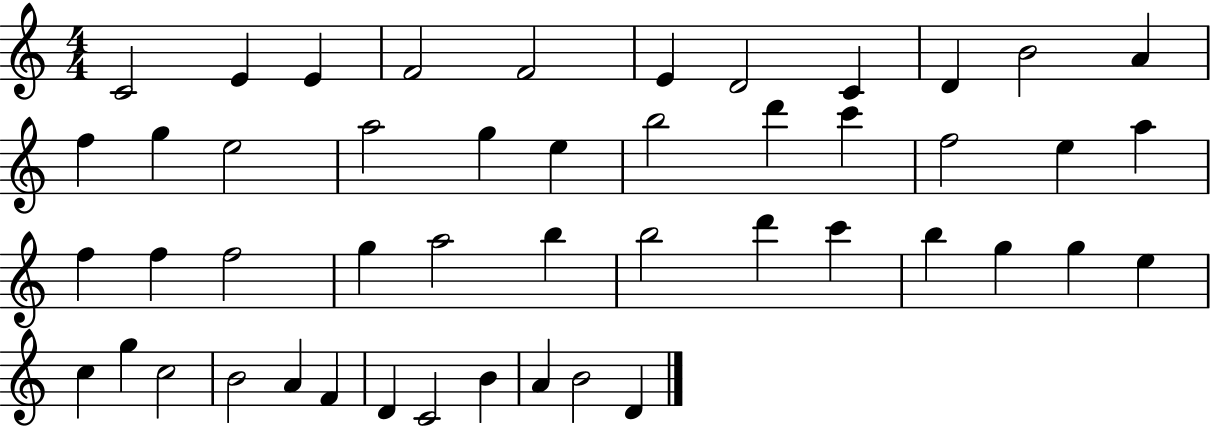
C4/h E4/q E4/q F4/h F4/h E4/q D4/h C4/q D4/q B4/h A4/q F5/q G5/q E5/h A5/h G5/q E5/q B5/h D6/q C6/q F5/h E5/q A5/q F5/q F5/q F5/h G5/q A5/h B5/q B5/h D6/q C6/q B5/q G5/q G5/q E5/q C5/q G5/q C5/h B4/h A4/q F4/q D4/q C4/h B4/q A4/q B4/h D4/q